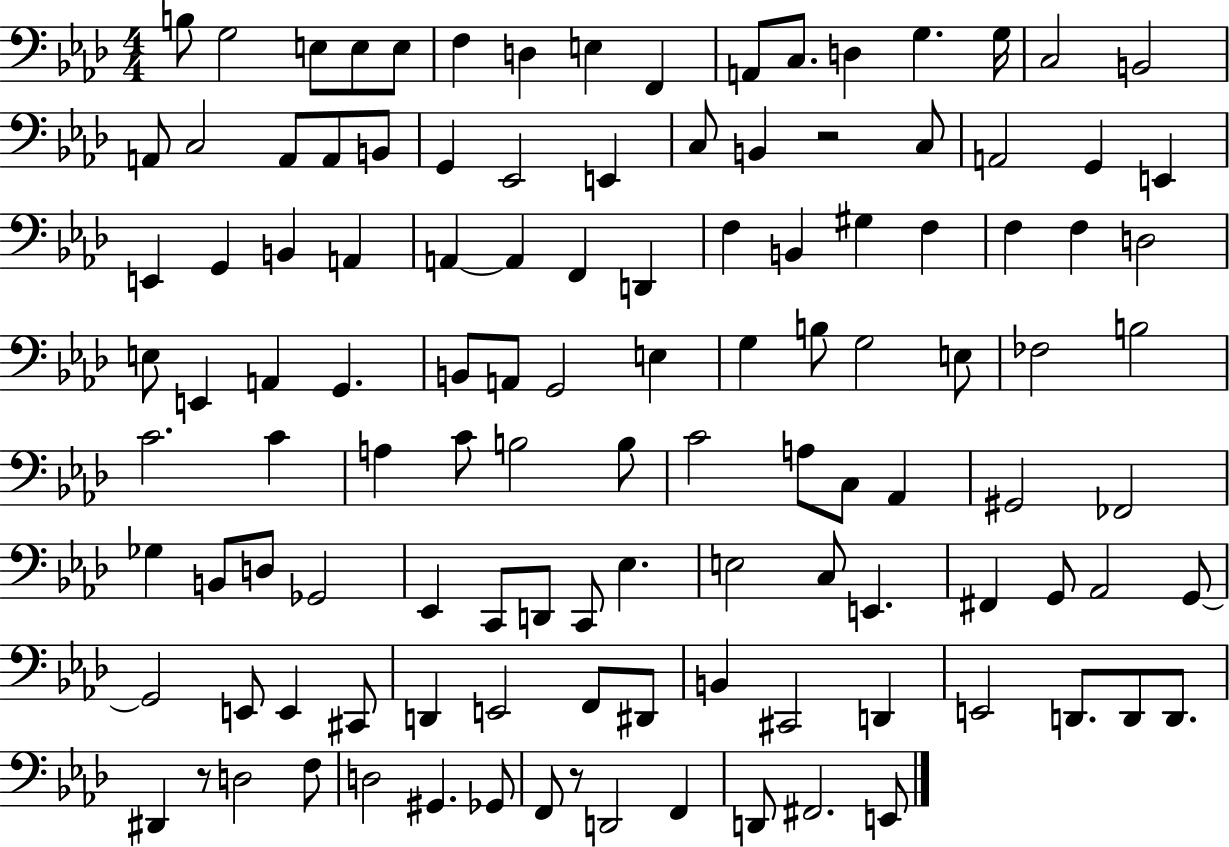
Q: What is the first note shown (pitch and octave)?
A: B3